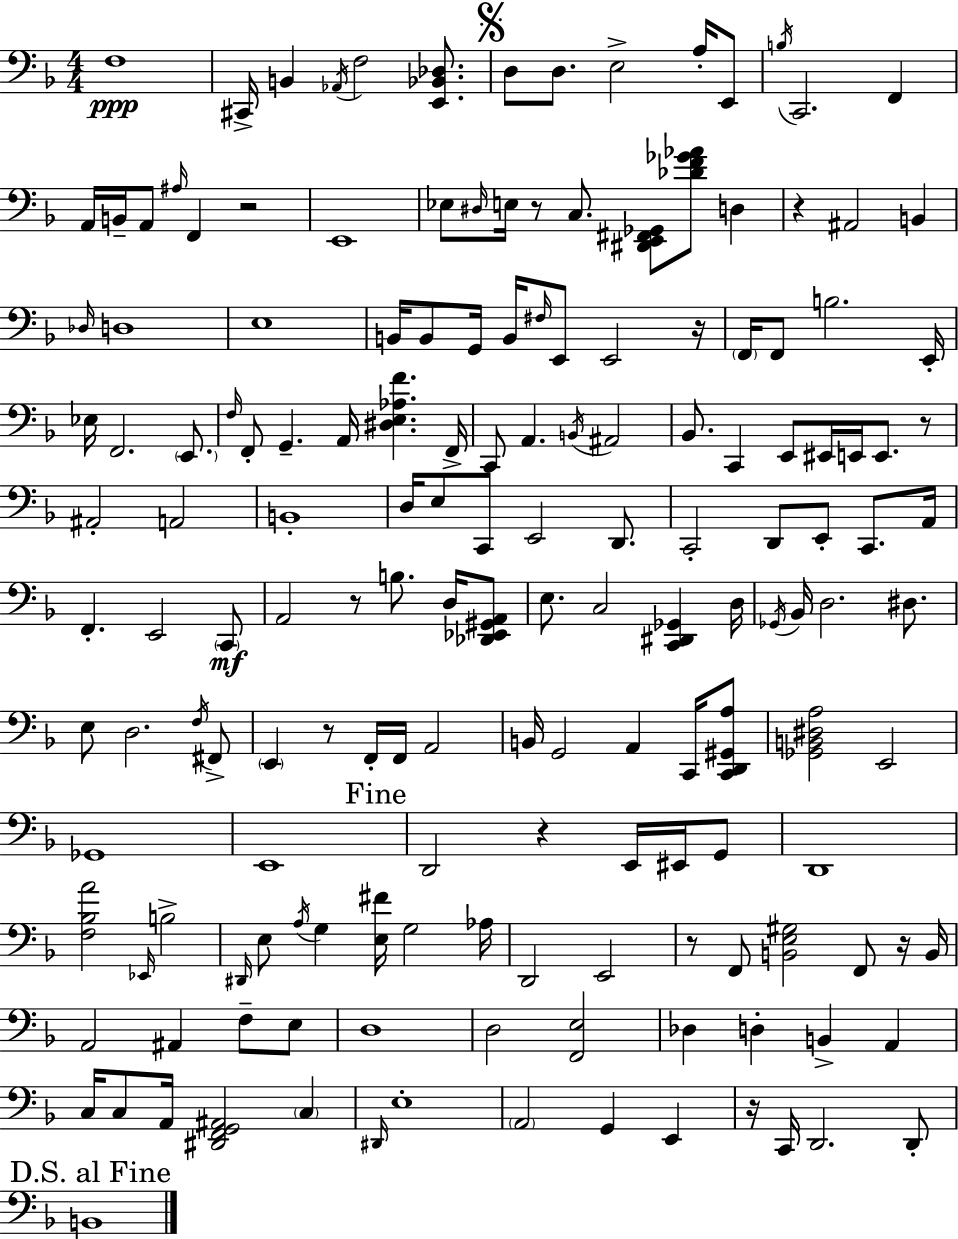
{
  \clef bass
  \numericTimeSignature
  \time 4/4
  \key f \major
  f1\ppp | cis,16-> b,4 \acciaccatura { aes,16 } f2 <e, bes, des>8. | \mark \markup { \musicglyph "scripts.segno" } d8 d8. e2-> a16-. e,8 | \acciaccatura { b16 } c,2. f,4 | \break a,16 b,16-- a,8 \grace { ais16 } f,4 r2 | e,1 | ees8 \grace { dis16 } e16 r8 c8. <dis, e, fis, ges,>8 <des' f' ges' aes'>8 d4 | r4 ais,2 b,4 | \break \grace { des16 } d1 | e1 | b,16 b,8 g,16 b,16 \grace { fis16 } e,8 e,2 r16 | \parenthesize f,16 f,8 b2. e,16-. | \break ees16 f,2. \parenthesize e,8. | \grace { f16 } f,8-. g,4.-- a,16 <dis e aes f'>4. f,16-> | c,8 a,4. \acciaccatura { b,16 } ais,2 | bes,8. c,4 e,8 eis,16 e,16 e,8. r8 | \break ais,2-. a,2 | b,1-. | d16 e8 c,8 e,2 d,8. | c,2-. d,8 e,8-. c,8. a,16 | \break f,4.-. e,2 \parenthesize c,8\mf | a,2 r8 b8. d16 <des, ees, gis, a,>8 | e8. c2 <c, dis, ges,>4 d16 | \acciaccatura { ges,16 } bes,16 d2. dis8. | \break e8 d2. \acciaccatura { f16 } fis,8-> | \parenthesize e,4 r8 f,16-. f,16 a,2 | b,16 g,2 a,4 c,16 <c, d, gis, a>8 | <ges, b, dis a>2 e,2 | \break ges,1 | e,1 | \once \override Score.RehearsalMark.break-visibility = #begin-of-line-invisible \once \override Score.RehearsalMark.self-alignment-X = #RIGHT \mark "Fine" d,2 r4 e,16 eis,16 g,8 | d,1 | \break <f bes a'>2 \grace { ees,16 } b2-> | \grace { dis,16 } e8 \acciaccatura { a16 } g4 <e fis'>16 g2 aes16 | d,2 e,2 | r8 f,8 <b, e gis>2 f,8 r16 b,16 | \break a,2 ais,4 f8-- e8 | d1 | d2 <f, e>2 | des4 d4-. b,4-> a,4 | \break c16 c8 a,16 <dis, f, g, ais,>2 \parenthesize c4 | \grace { dis,16 } e1-. | \parenthesize a,2 g,4 e,4 | r16 c,16 d,2. d,8-. | \break b,1 | \once \override Score.RehearsalMark.break-visibility = #begin-of-line-invisible \once \override Score.RehearsalMark.self-alignment-X = #RIGHT \mark "D.S. al Fine" \bar "|."
}